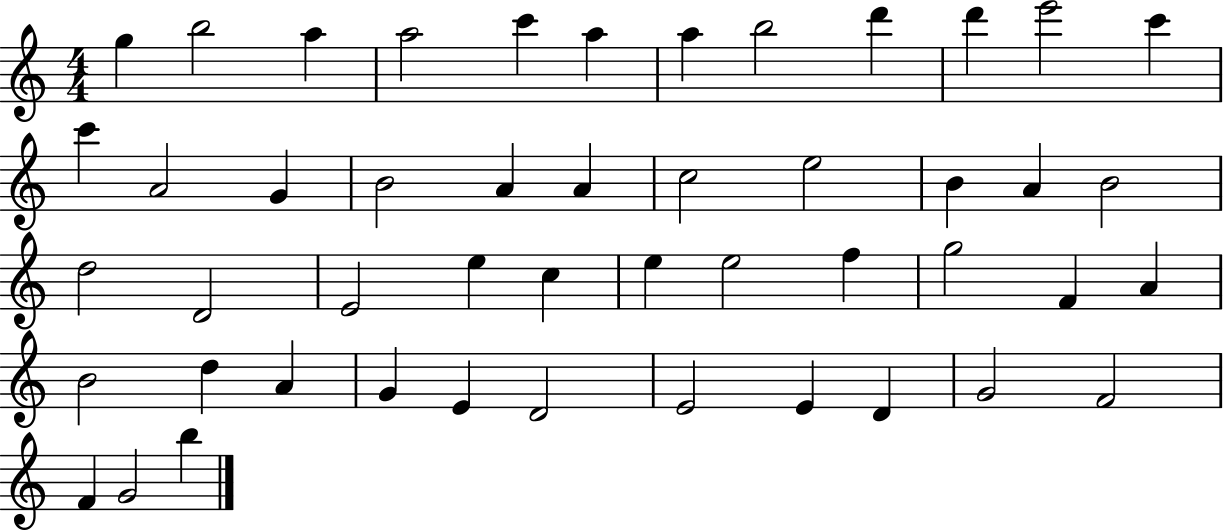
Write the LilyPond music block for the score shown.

{
  \clef treble
  \numericTimeSignature
  \time 4/4
  \key c \major
  g''4 b''2 a''4 | a''2 c'''4 a''4 | a''4 b''2 d'''4 | d'''4 e'''2 c'''4 | \break c'''4 a'2 g'4 | b'2 a'4 a'4 | c''2 e''2 | b'4 a'4 b'2 | \break d''2 d'2 | e'2 e''4 c''4 | e''4 e''2 f''4 | g''2 f'4 a'4 | \break b'2 d''4 a'4 | g'4 e'4 d'2 | e'2 e'4 d'4 | g'2 f'2 | \break f'4 g'2 b''4 | \bar "|."
}